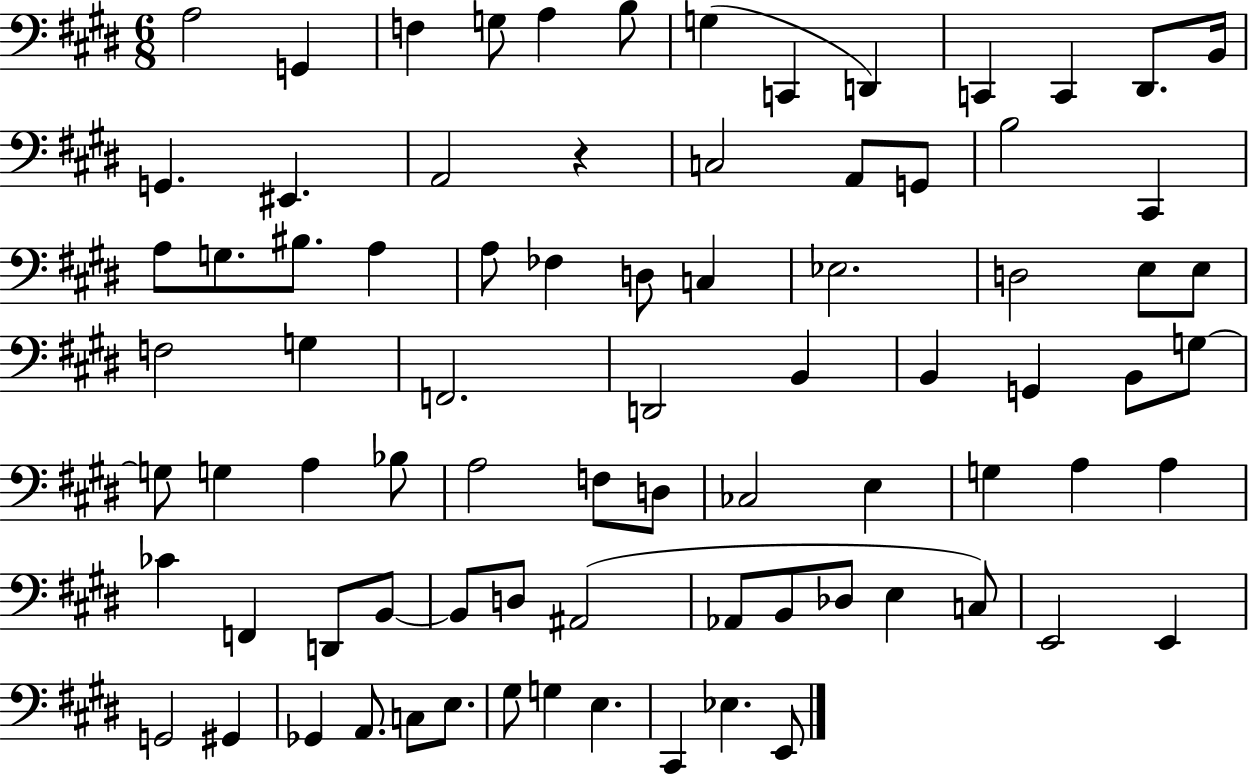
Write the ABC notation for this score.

X:1
T:
M:6/8
L:1/8
K:E clef=bass
A,4 =G,,2 | =F,2 =G, A,2 B, | (=G,2 =C,,2 =D,,2) | =C,,2 =C,,2 D,,3/2 B,,/2 |
=G,,3 ^E,,3 | A,,4 z2 | =C,4 A,, =G,, | B,4 C,,2 |
A, =G,3/2 ^B,3/2 A,2 | A, _F,2 =D, =C,2 | _E,6 | =D,4 E, E, |
=F,4 =G,2 | =F,,6 | =D,,4 B,,2 | B,,2 =G,,2 B,, =G,- |
=G, =G,2 A,2 _B, | A,4 =F, =D, | _C,4 E,2 | =G,2 A,2 A,2 |
_C2 =F,,2 =D,, B,,- | B,, =D, (^A,,4 | _A,, B,, _D, E,2 =C,) | E,,4 E,,2 |
=G,,4 ^G,,2 | _G,,2 A,,3/2 =C, E,3/2 | G, =G,2 E,3 | C,,2 _E,3 =E,, |]